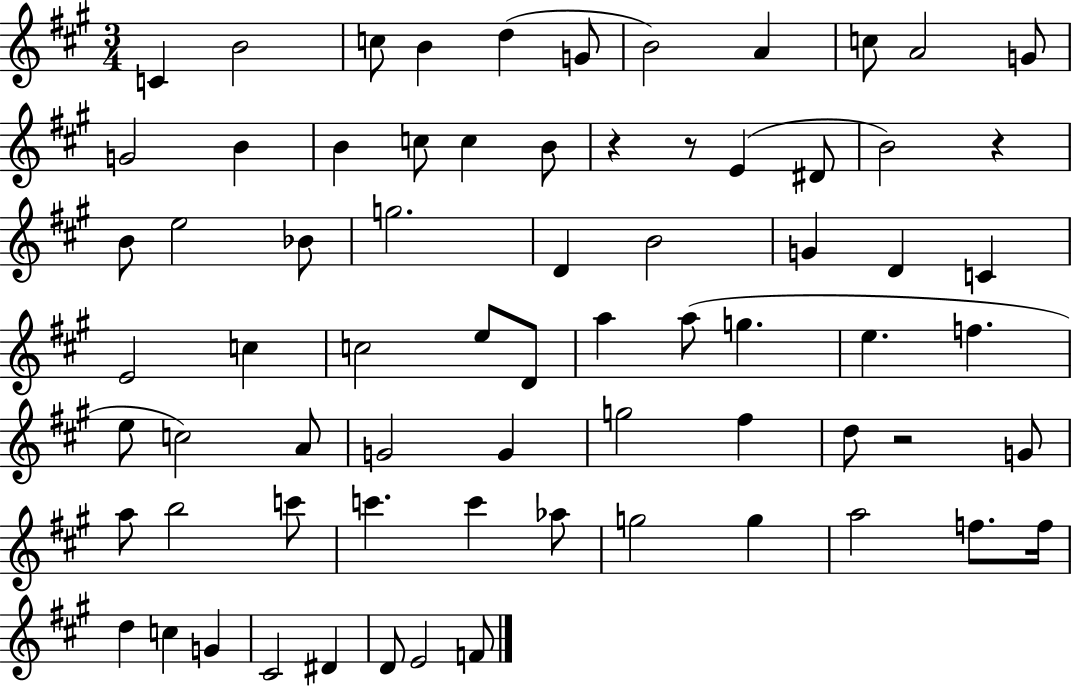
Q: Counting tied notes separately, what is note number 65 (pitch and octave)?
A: D4